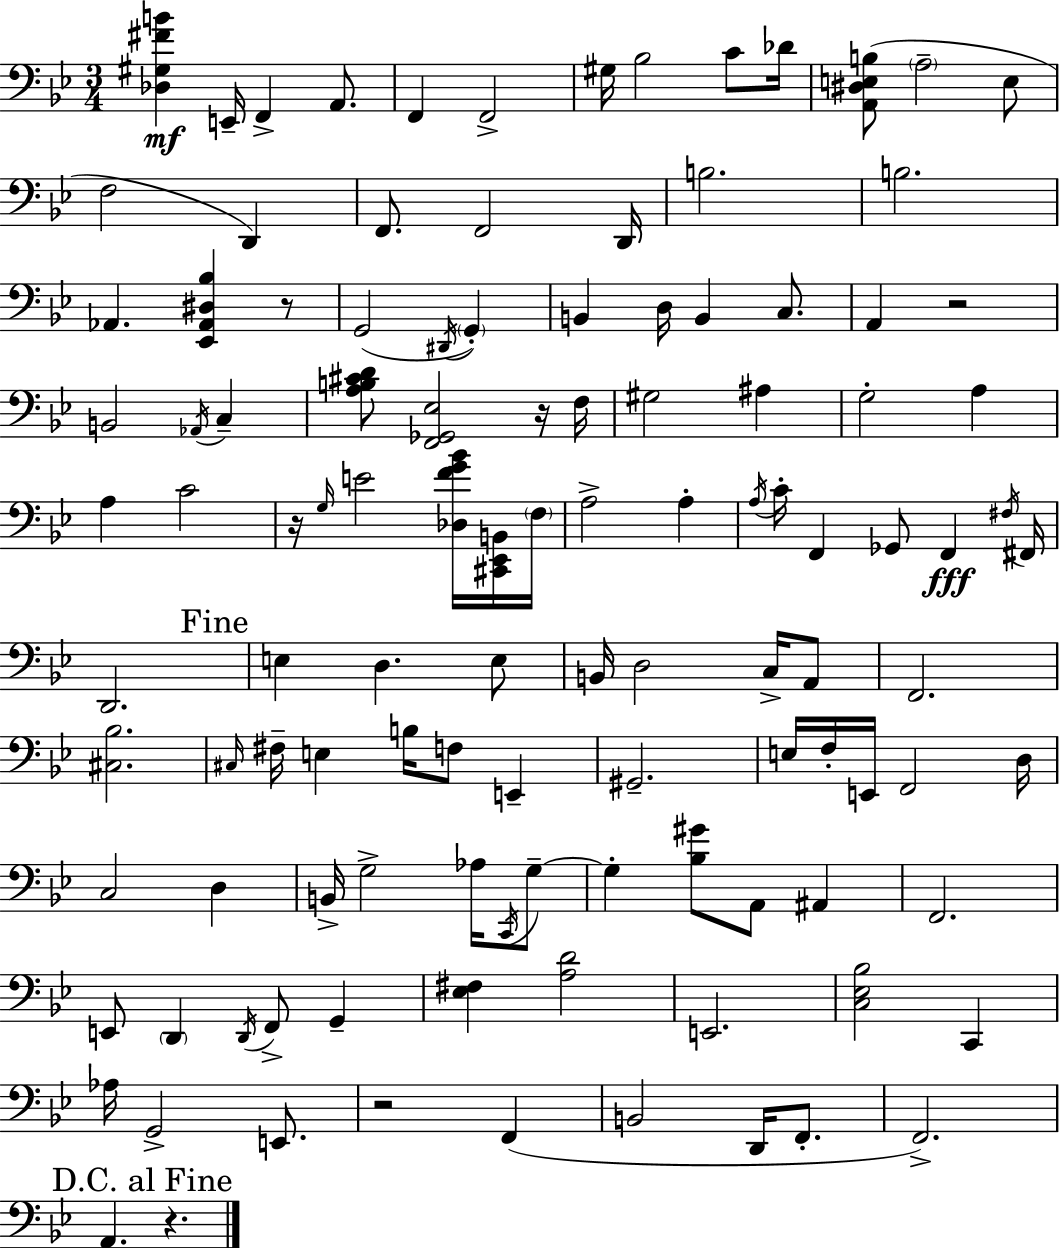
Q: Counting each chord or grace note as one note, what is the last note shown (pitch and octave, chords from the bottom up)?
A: A2